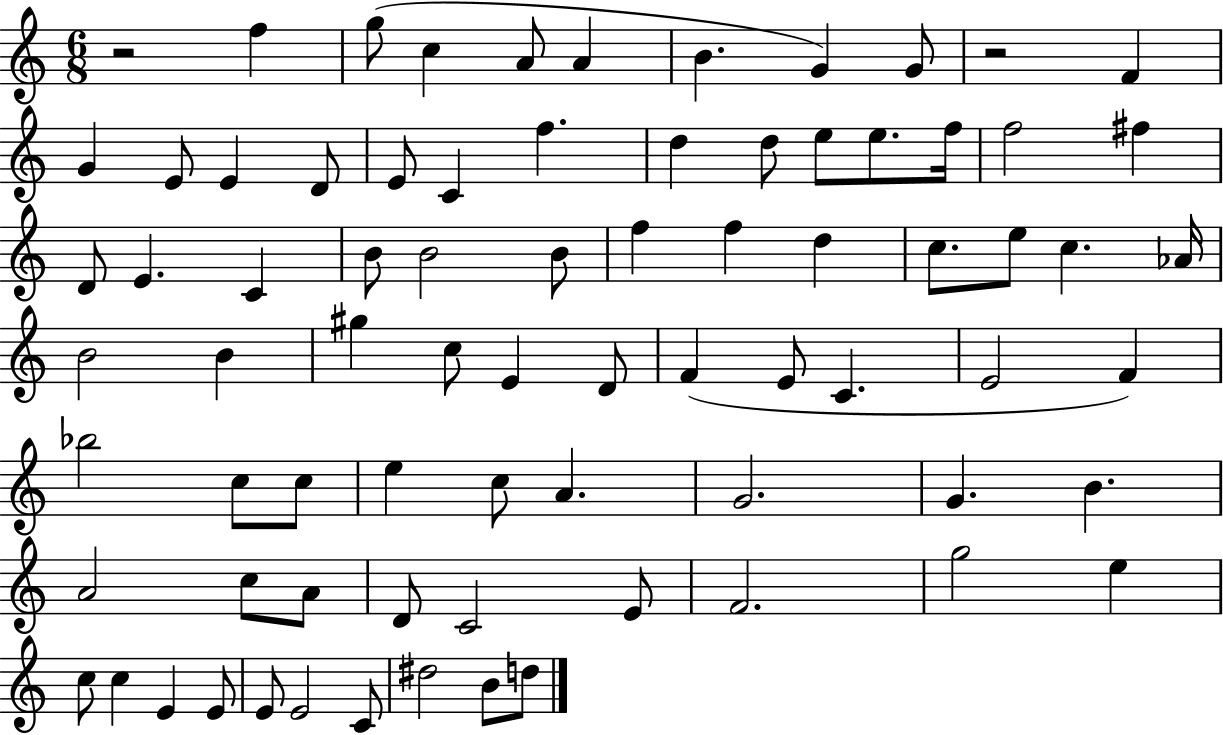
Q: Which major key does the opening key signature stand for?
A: C major